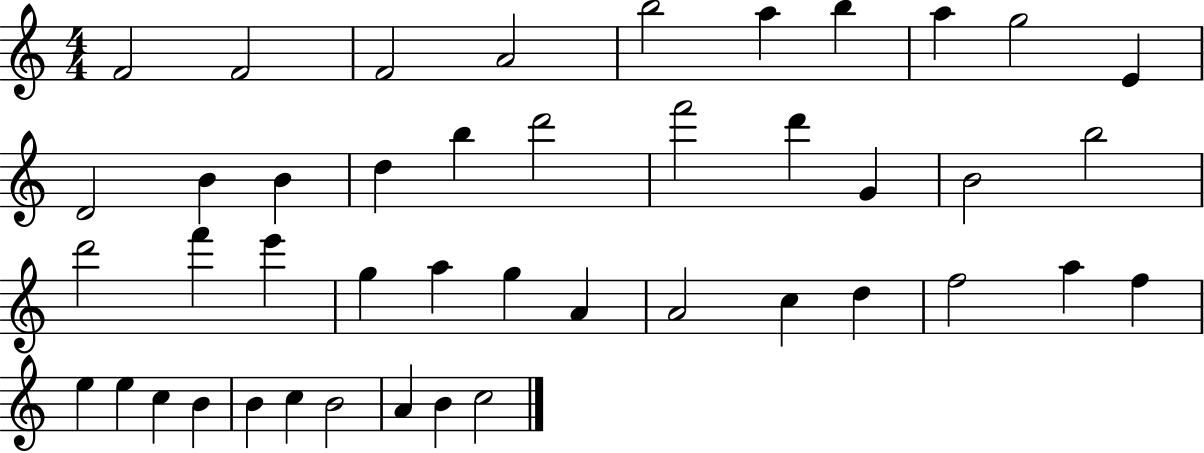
X:1
T:
M:4/4
L:1/8
K:C
F4 F4 | F4 A4 | b4 a2 b2 | a2 g4 E2 |
D4 B2 B2 | d2 b2 d'4 | f'4 d'2 G2 | B4 b4 |
d'4 f'2 e'2 | g2 a2 g2 A2 | A4 c2 d2 | f4 a2 f2 |
e2 e2 c2 B2 | B2 c2 B4 | A2 B2 c4 |]